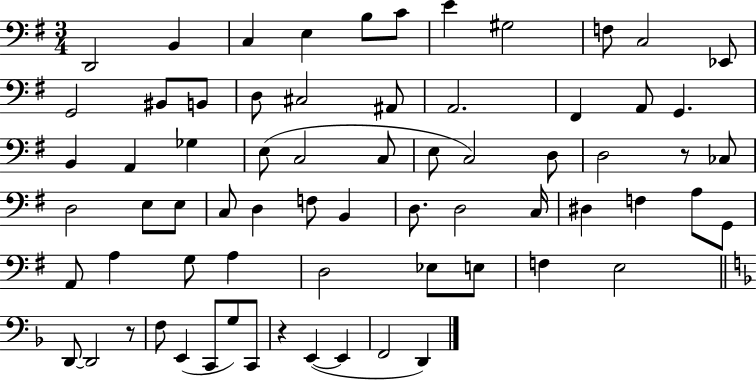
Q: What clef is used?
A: bass